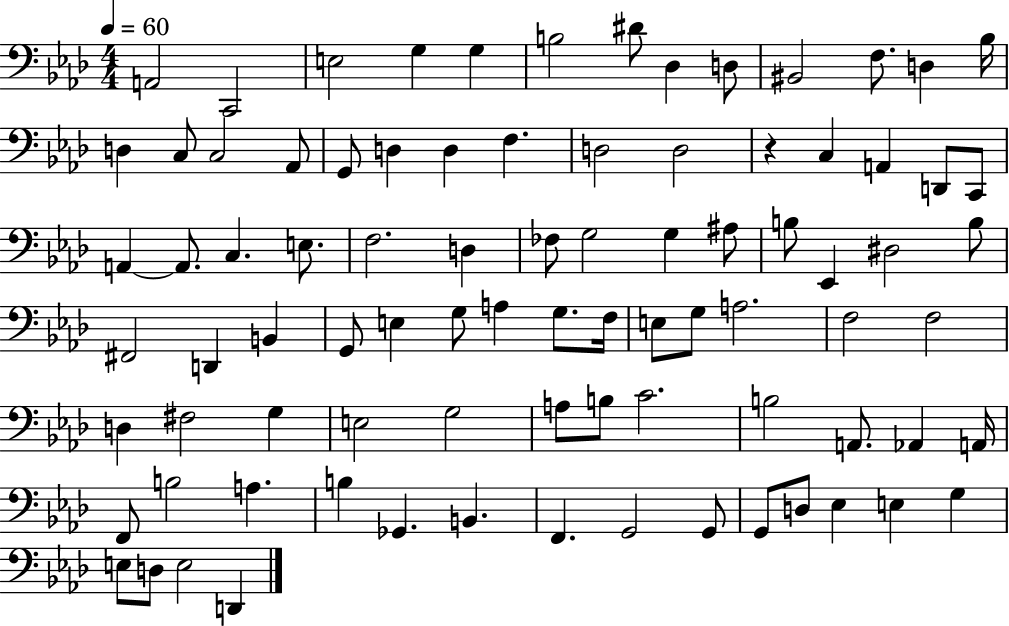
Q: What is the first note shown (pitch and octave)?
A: A2